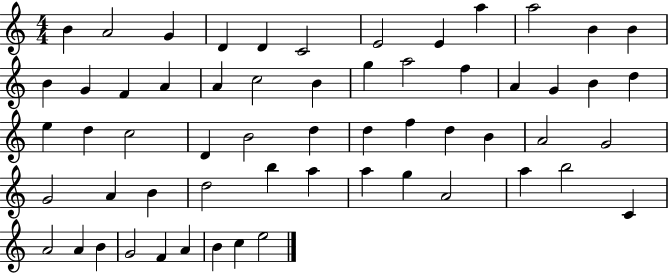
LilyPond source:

{
  \clef treble
  \numericTimeSignature
  \time 4/4
  \key c \major
  b'4 a'2 g'4 | d'4 d'4 c'2 | e'2 e'4 a''4 | a''2 b'4 b'4 | \break b'4 g'4 f'4 a'4 | a'4 c''2 b'4 | g''4 a''2 f''4 | a'4 g'4 b'4 d''4 | \break e''4 d''4 c''2 | d'4 b'2 d''4 | d''4 f''4 d''4 b'4 | a'2 g'2 | \break g'2 a'4 b'4 | d''2 b''4 a''4 | a''4 g''4 a'2 | a''4 b''2 c'4 | \break a'2 a'4 b'4 | g'2 f'4 a'4 | b'4 c''4 e''2 | \bar "|."
}